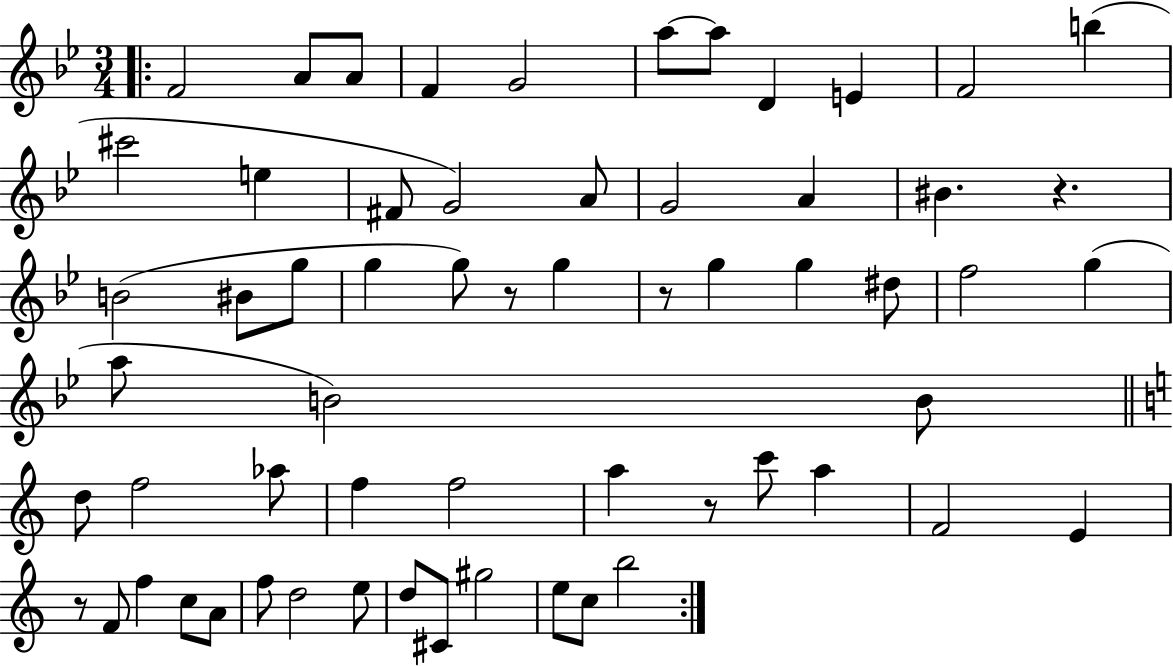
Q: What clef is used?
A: treble